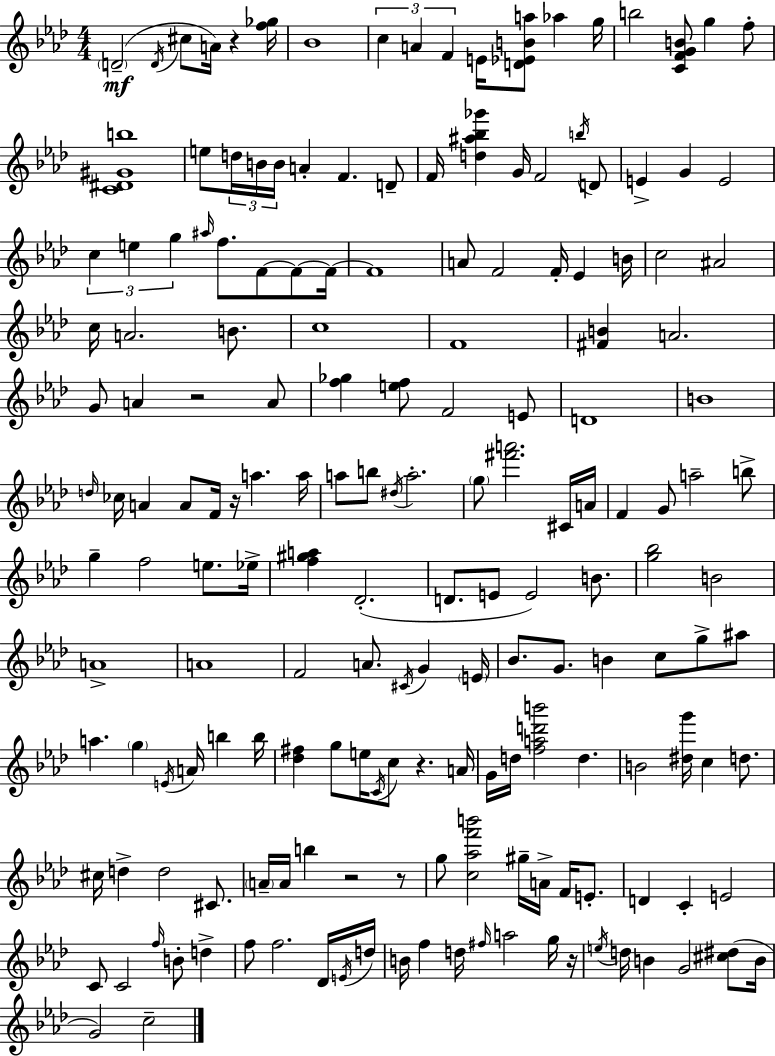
D4/h {D4/s} C#5/e A4/s R/q [F5,Gb5]/s Bb4/w 3(C5/q A4/q F4/q) E4/s [D4,Eb4,B4,A5]/e Ab5/q G5/s B5/h [C4,F4,G4,B4]/e G5/q F5/e [C4,D#4,G#4,B5]/w E5/e 3(D5/s B4/s B4/s) A4/q F4/q. D4/e F4/s [D5,A#5,Bb5,Gb6]/q G4/s F4/h {B5/s} D4/e E4/q G4/q E4/h 3(C5/q E5/q G5/q) {A#5/s} F5/e. F4/e F4/e F4/s F4/w A4/e F4/h F4/s Eb4/q B4/s C5/h A#4/h C5/s A4/h. B4/e. C5/w F4/w [F#4,B4]/q A4/h. G4/e A4/q R/h A4/e [F5,Gb5]/q [E5,F5]/e F4/h E4/e D4/w B4/w {D5/s} Cb5/s A4/q A4/e F4/s R/s A5/q. A5/s A5/e B5/e {D#5/s} A5/h. G5/e [F#6,A6]/h. C#4/s A4/s F4/q G4/e A5/h B5/e G5/q F5/h E5/e. Eb5/s [F5,G#5,A5]/q Db4/h. D4/e. E4/e E4/h B4/e. [G5,Bb5]/h B4/h A4/w A4/w F4/h A4/e. {C#4/s} G4/q E4/s Bb4/e. G4/e. B4/q C5/e G5/e A#5/e A5/q. G5/q {E4/s} A4/s B5/q B5/s [Db5,F#5]/q G5/e E5/s {C4/s} C5/e R/q. A4/s G4/s D5/s [F5,A5,D6,B6]/h D5/q. B4/h [D#5,G6]/s C5/q D5/e. C#5/s D5/q D5/h C#4/e. A4/s A4/s B5/q R/h R/e G5/e [C5,Ab5,F6,B6]/h G#5/s A4/s F4/s E4/e. D4/q C4/q E4/h C4/e C4/h {F5/s} B4/e D5/q F5/e F5/h. Db4/s {E4/s} D5/s B4/s F5/q D5/s {F#5/s} A5/h G5/s R/s {E5/s} D5/s B4/q G4/h [C#5,D#5]/e B4/s G4/h C5/h